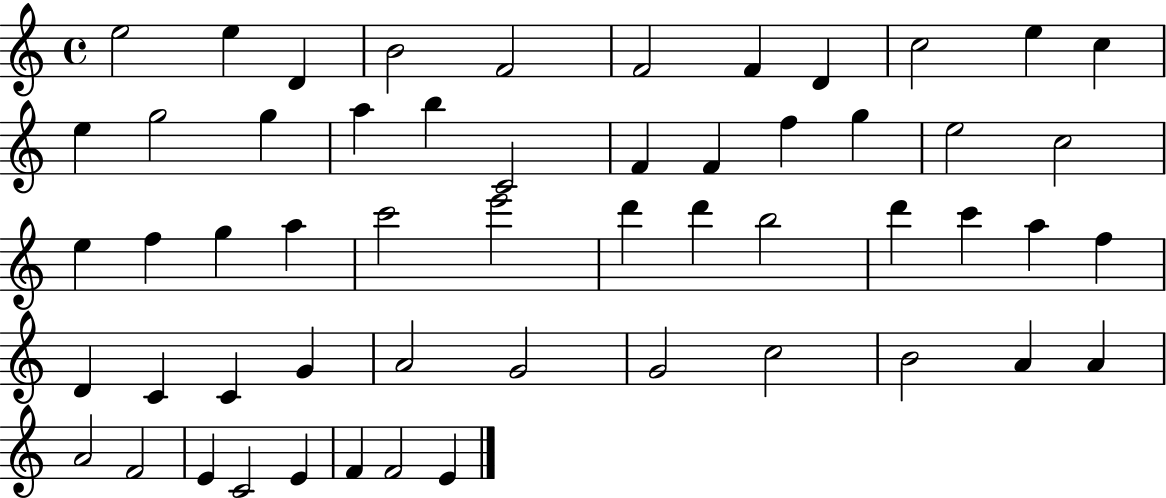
{
  \clef treble
  \time 4/4
  \defaultTimeSignature
  \key c \major
  e''2 e''4 d'4 | b'2 f'2 | f'2 f'4 d'4 | c''2 e''4 c''4 | \break e''4 g''2 g''4 | a''4 b''4 c'2 | f'4 f'4 f''4 g''4 | e''2 c''2 | \break e''4 f''4 g''4 a''4 | c'''2 e'''2 | d'''4 d'''4 b''2 | d'''4 c'''4 a''4 f''4 | \break d'4 c'4 c'4 g'4 | a'2 g'2 | g'2 c''2 | b'2 a'4 a'4 | \break a'2 f'2 | e'4 c'2 e'4 | f'4 f'2 e'4 | \bar "|."
}